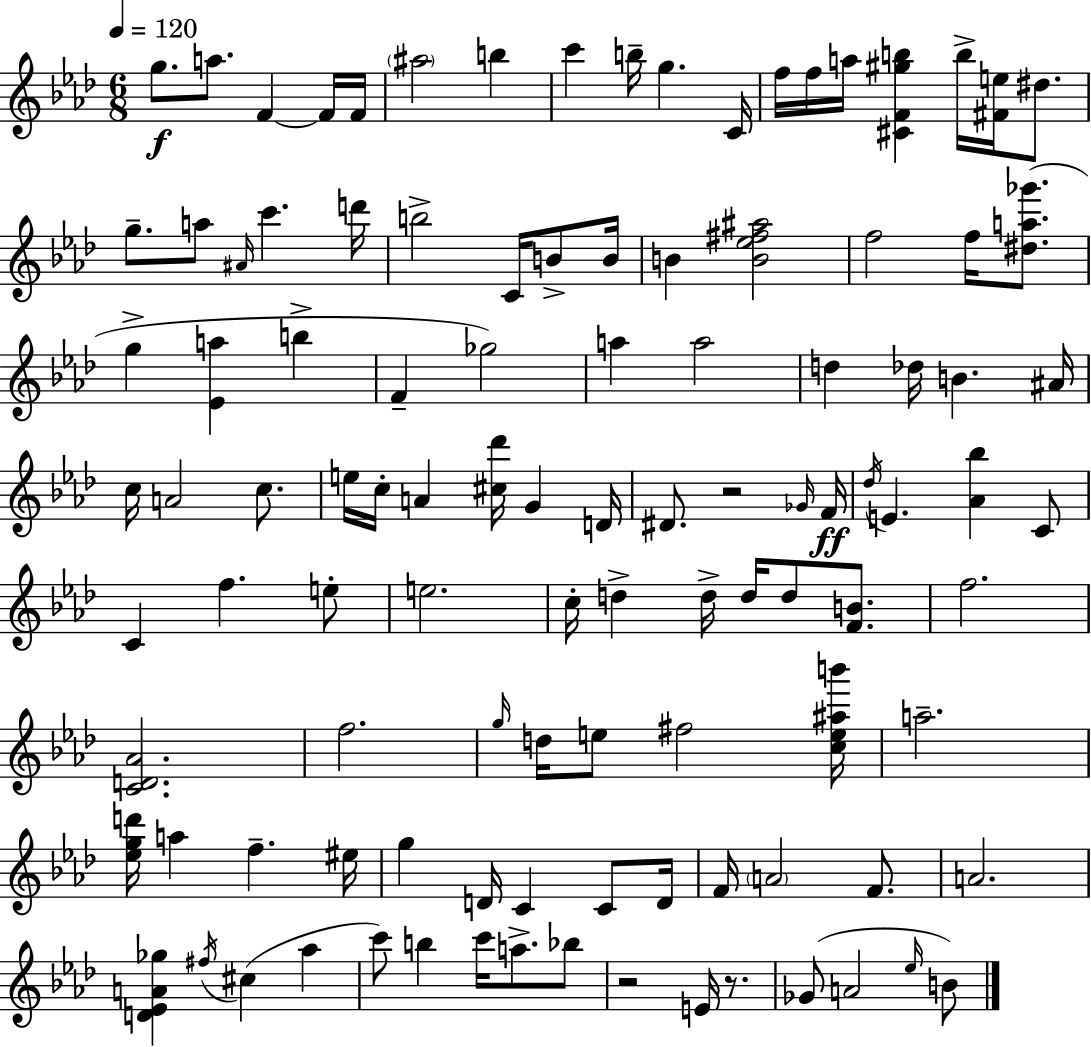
{
  \clef treble
  \numericTimeSignature
  \time 6/8
  \key aes \major
  \tempo 4 = 120
  g''8.\f a''8. f'4~ f'16 f'16 | \parenthesize ais''2 b''4 | c'''4 b''16-- g''4. c'16 | f''16 f''16 a''16 <cis' f' gis'' b''>4 b''16-> <fis' e''>16 dis''8. | \break g''8.-- a''8 \grace { ais'16 } c'''4. d'''16 | b''2-> c'16 b'8-> b'16 | b'4 <b' ees'' fis'' ais''>2 | f''2 f''16 <dis'' a'' ges'''>8.( | \break g''4-> <ees' a''>4 b''4-> | f'4-- ges''2) | a''4 a''2 | d''4 des''16 b'4. ais'16 | \break c''16 a'2 c''8. | e''16 c''16-. a'4 <cis'' des'''>16 g'4 d'16 | dis'8. r2 \grace { ges'16 }\ff f'16 | \acciaccatura { des''16 } e'4. <aes' bes''>4 c'8 | \break c'4 f''4. e''8-. | e''2. | c''16-. d''4-> d''16-> d''16 d''8 <f' b'>8. | f''2. | \break <c' d' aes'>2. | f''2. | \grace { g''16 } d''16 e''8 fis''2 <c'' e'' ais'' b'''>16 | a''2.-- | \break <ees'' g'' d'''>16 a''4 f''4.-- eis''16 | g''4 d'16 c'4 c'8 d'16 | f'16 \parenthesize a'2 f'8. | a'2. | \break <d' ees' a' ges''>4 \acciaccatura { fis''16 } cis''4( aes''4 | c'''8) b''4 c'''16 a''8.-> bes''8 | r2 e'16 r8. | ges'8( a'2 \grace { ees''16 } b'8) | \break \bar "|."
}